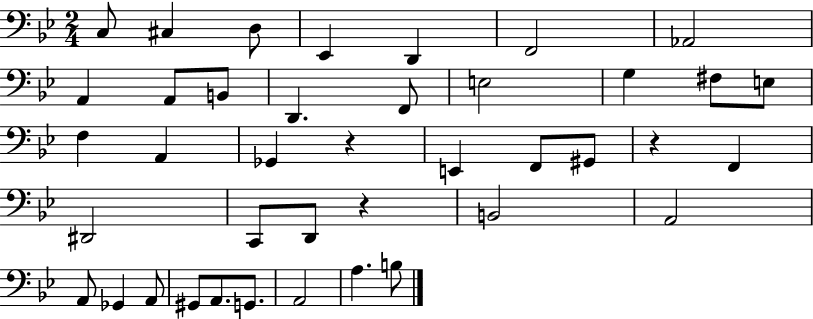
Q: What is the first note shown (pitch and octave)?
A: C3